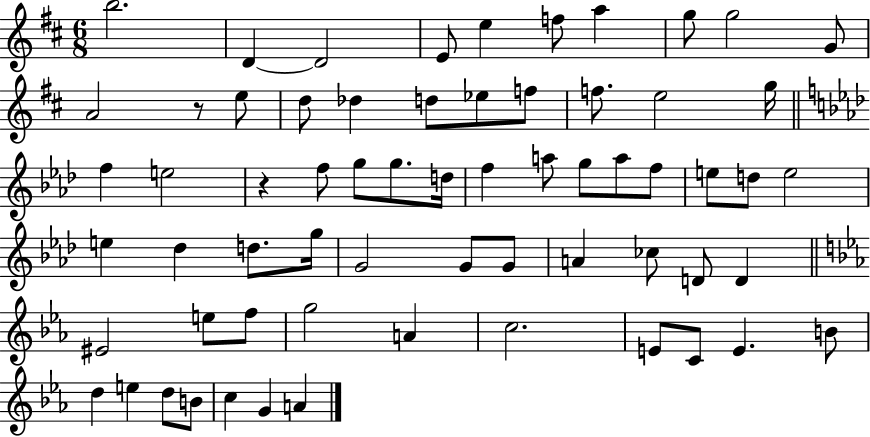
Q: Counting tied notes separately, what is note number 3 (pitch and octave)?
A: D4